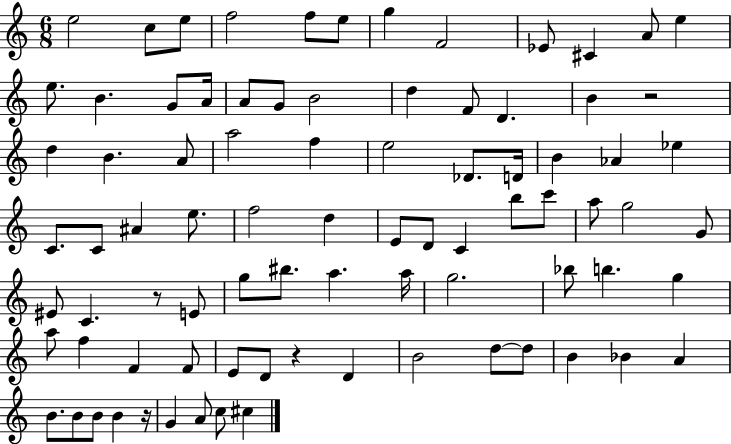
E5/h C5/e E5/e F5/h F5/e E5/e G5/q F4/h Eb4/e C#4/q A4/e E5/q E5/e. B4/q. G4/e A4/s A4/e G4/e B4/h D5/q F4/e D4/q. B4/q R/h D5/q B4/q. A4/e A5/h F5/q E5/h Db4/e. D4/s B4/q Ab4/q Eb5/q C4/e. C4/e A#4/q E5/e. F5/h D5/q E4/e D4/e C4/q B5/e C6/e A5/e G5/h G4/e E#4/e C4/q. R/e E4/e G5/e B#5/e. A5/q. A5/s G5/h. Bb5/e B5/q. G5/q A5/e F5/q F4/q F4/e E4/e D4/e R/q D4/q B4/h D5/e D5/e B4/q Bb4/q A4/q B4/e. B4/e B4/e B4/q R/s G4/q A4/e C5/e C#5/q